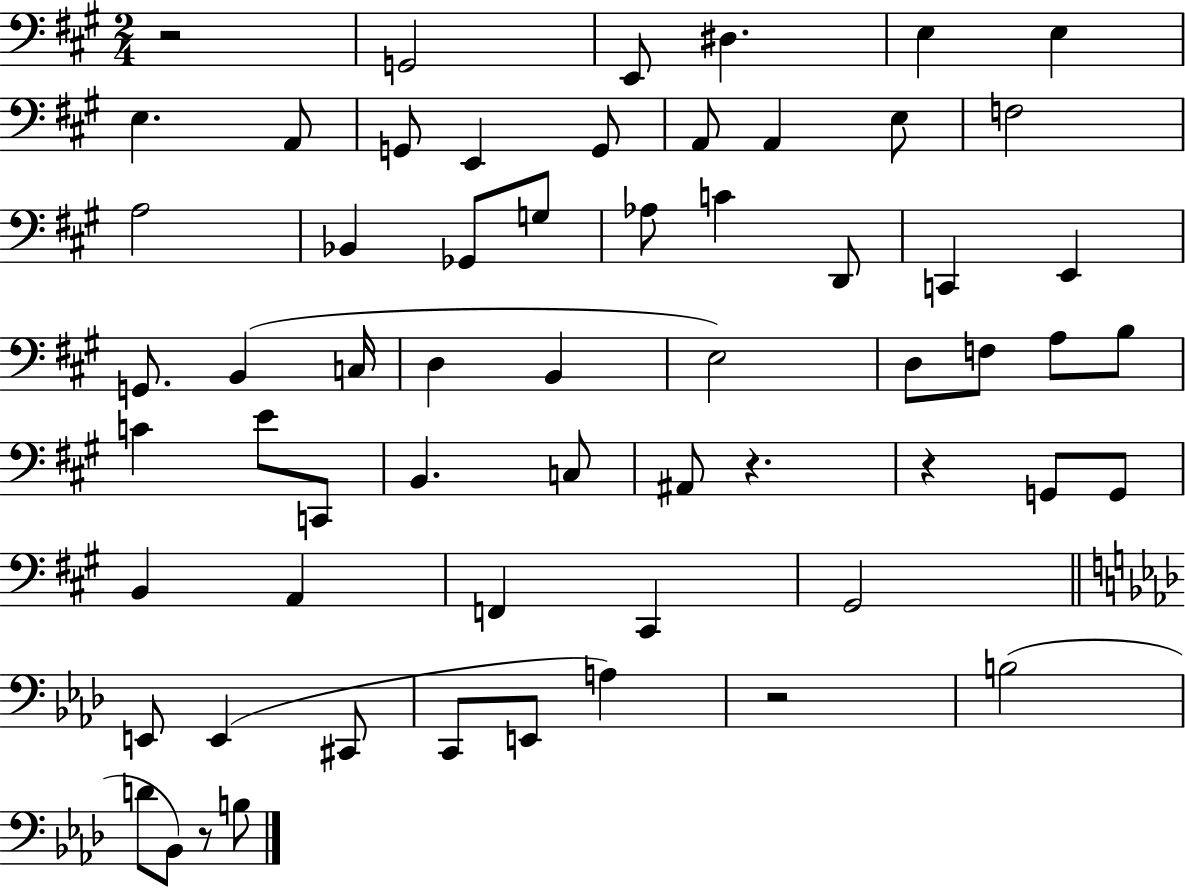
{
  \clef bass
  \numericTimeSignature
  \time 2/4
  \key a \major
  r2 | g,2 | e,8 dis4. | e4 e4 | \break e4. a,8 | g,8 e,4 g,8 | a,8 a,4 e8 | f2 | \break a2 | bes,4 ges,8 g8 | aes8 c'4 d,8 | c,4 e,4 | \break g,8. b,4( c16 | d4 b,4 | e2) | d8 f8 a8 b8 | \break c'4 e'8 c,8 | b,4. c8 | ais,8 r4. | r4 g,8 g,8 | \break b,4 a,4 | f,4 cis,4 | gis,2 | \bar "||" \break \key f \minor e,8 e,4( cis,8 | c,8 e,8 a4) | r2 | b2( | \break d'8 bes,8) r8 b8 | \bar "|."
}